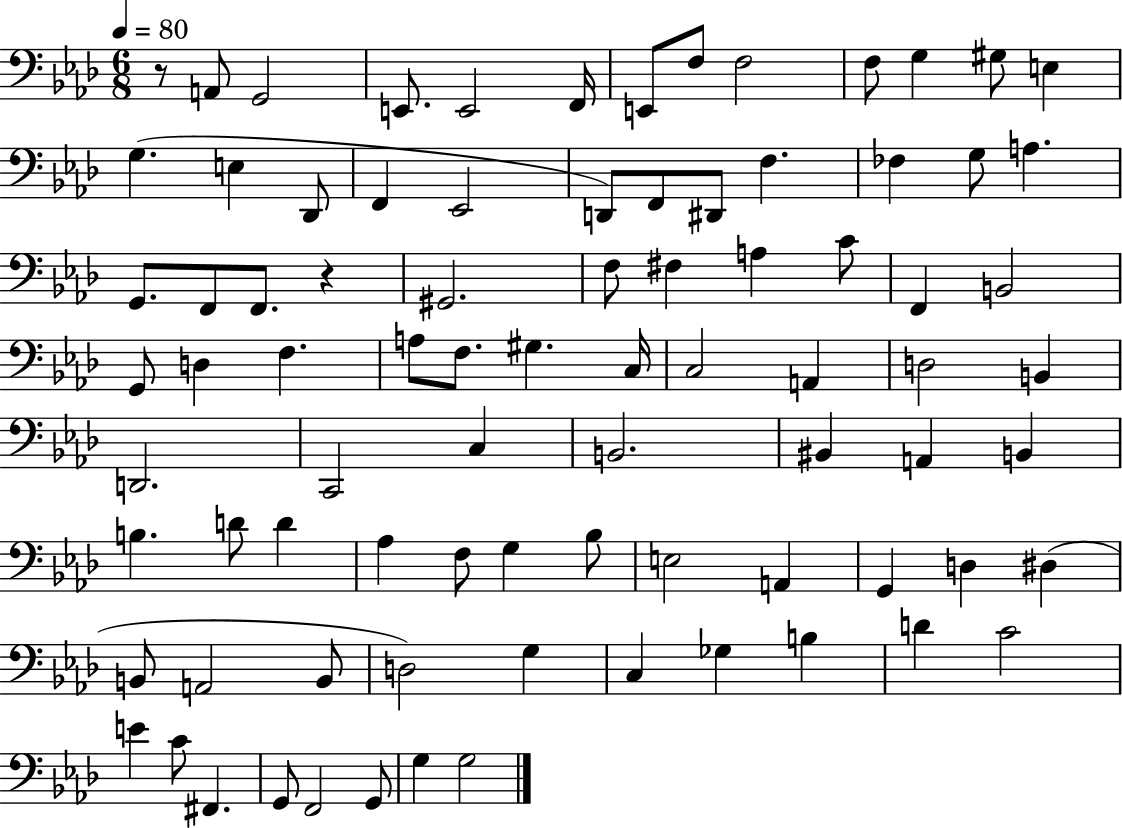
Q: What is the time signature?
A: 6/8